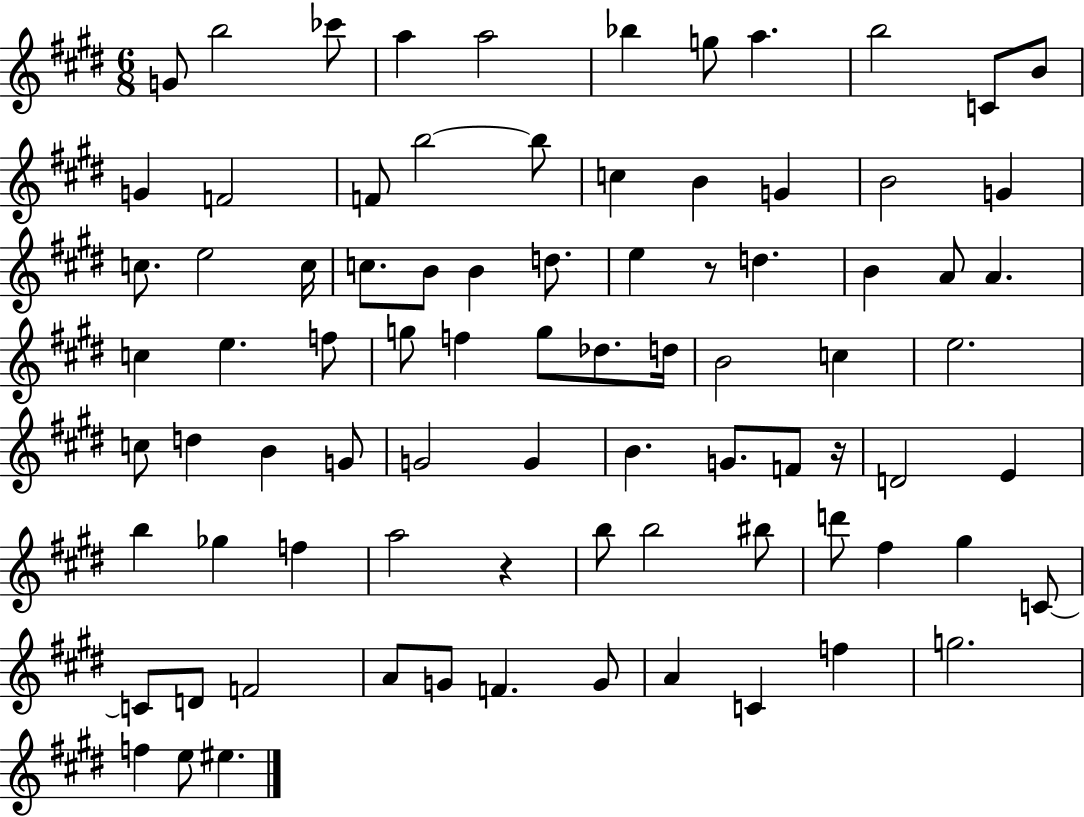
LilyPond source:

{
  \clef treble
  \numericTimeSignature
  \time 6/8
  \key e \major
  g'8 b''2 ces'''8 | a''4 a''2 | bes''4 g''8 a''4. | b''2 c'8 b'8 | \break g'4 f'2 | f'8 b''2~ b''8 | c''4 b'4 g'4 | b'2 g'4 | \break c''8. e''2 c''16 | c''8. b'8 b'4 d''8. | e''4 r8 d''4. | b'4 a'8 a'4. | \break c''4 e''4. f''8 | g''8 f''4 g''8 des''8. d''16 | b'2 c''4 | e''2. | \break c''8 d''4 b'4 g'8 | g'2 g'4 | b'4. g'8. f'8 r16 | d'2 e'4 | \break b''4 ges''4 f''4 | a''2 r4 | b''8 b''2 bis''8 | d'''8 fis''4 gis''4 c'8~ | \break c'8 d'8 f'2 | a'8 g'8 f'4. g'8 | a'4 c'4 f''4 | g''2. | \break f''4 e''8 eis''4. | \bar "|."
}